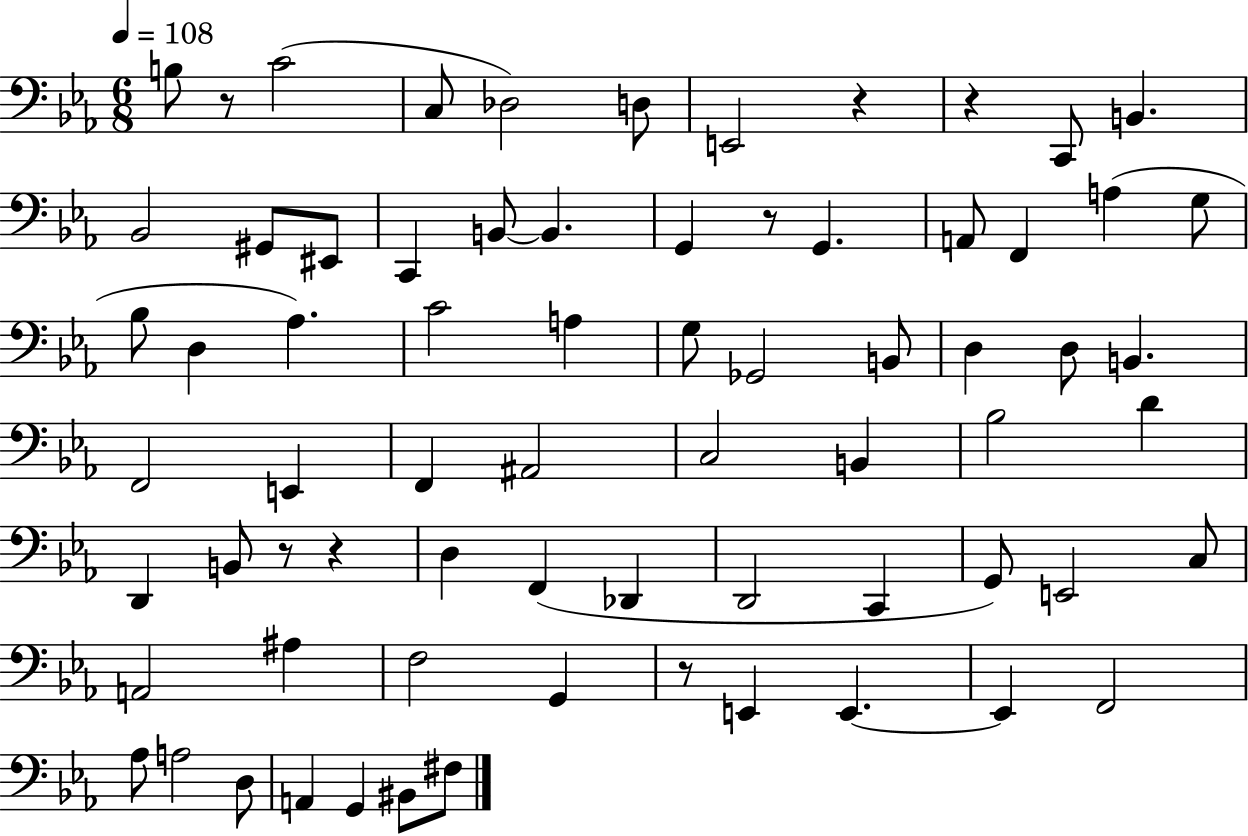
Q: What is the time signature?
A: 6/8